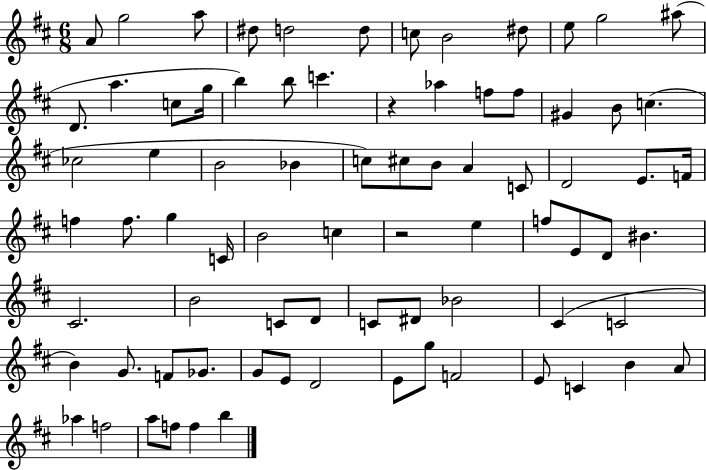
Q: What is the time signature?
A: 6/8